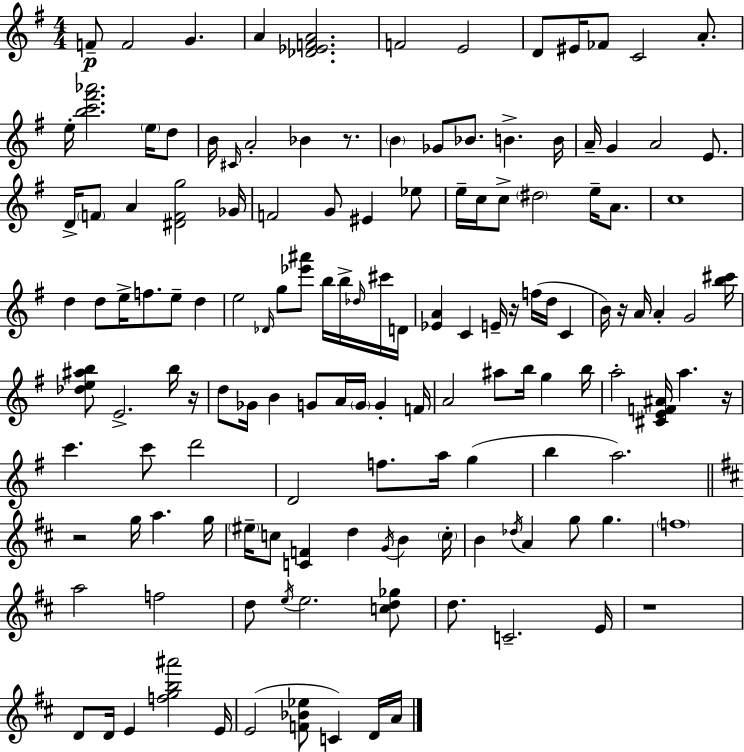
{
  \clef treble
  \numericTimeSignature
  \time 4/4
  \key g \major
  f'8--\p f'2 g'4. | a'4 <des' ees' f' a'>2. | f'2 e'2 | d'8 eis'16 fes'8 c'2 a'8.-. | \break e''16-. <b'' c''' fis''' aes'''>2. \parenthesize e''16 d''8 | b'16 \grace { cis'16 } a'2-. bes'4 r8. | \parenthesize b'4 ges'8 bes'8. b'4.-> b'16 | a'16-- g'4 a'2 e'8. | \break d'16-> \parenthesize f'8 a'4 <dis' f' g''>2 ges'16 | f'2 g'8 eis'4 ees''8 | e''16-- c''16 c''8-> \parenthesize dis''2 e''16-- a'8. | c''1 | \break d''4 d''8 e''16-> f''8. e''8-- d''4 | e''2 \grace { des'16 } g''8 <ees''' ais'''>8 b''16 b''16-> \grace { des''16 } cis'''16 d'16 | <ees' a'>4 c'4 e'16-- r16 f''16( d''16 c'4 | b'16) r16 a'16 a'4-. g'2 <b'' cis'''>16 | \break <des'' e'' ais'' b''>8 e'2.-> b''16 r16 | d''8 ges'16 b'4 g'8 a'16 \parenthesize g'16 g'4-. f'16 | a'2 ais''8 b''16 g''4 b''16 | a''2-. <cis' e' f' ais'>16 a''4. r16 | \break c'''4. c'''8 d'''2 | d'2 f''8. a''16 g''4( | b''4 a''2.) | \bar "||" \break \key b \minor r2 g''16 a''4. g''16 | \parenthesize eis''16-- c''8 <c' f'>4 d''4 \acciaccatura { g'16 } b'4 \parenthesize c''16-. | b'4 \acciaccatura { des''16 } a'4 g''8 g''4. | \parenthesize f''1 | \break a''2 f''2 | d''8 \acciaccatura { e''16 } e''2. <c'' d'' ges''>8 | d''8. c'2.-- e'16 | r1 | \break d'8 d'16 e'4 <f'' g'' b'' ais'''>2 e'16 | e'2( <f' bes' ees''>8 c'4) d'16 a'16 | \bar "|."
}